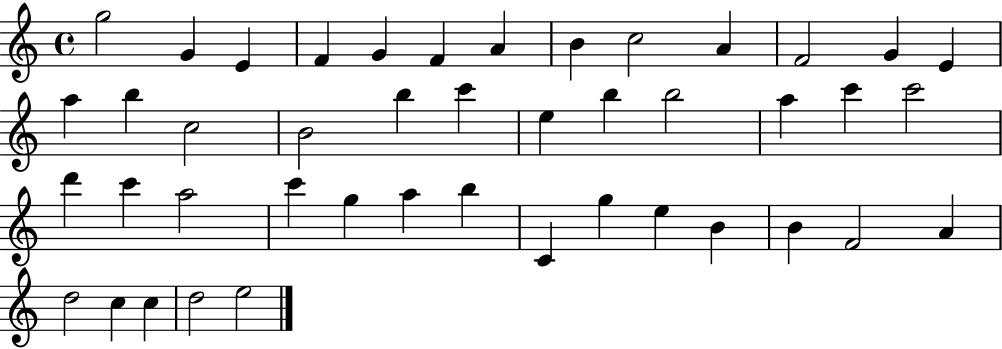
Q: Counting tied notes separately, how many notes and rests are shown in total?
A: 44